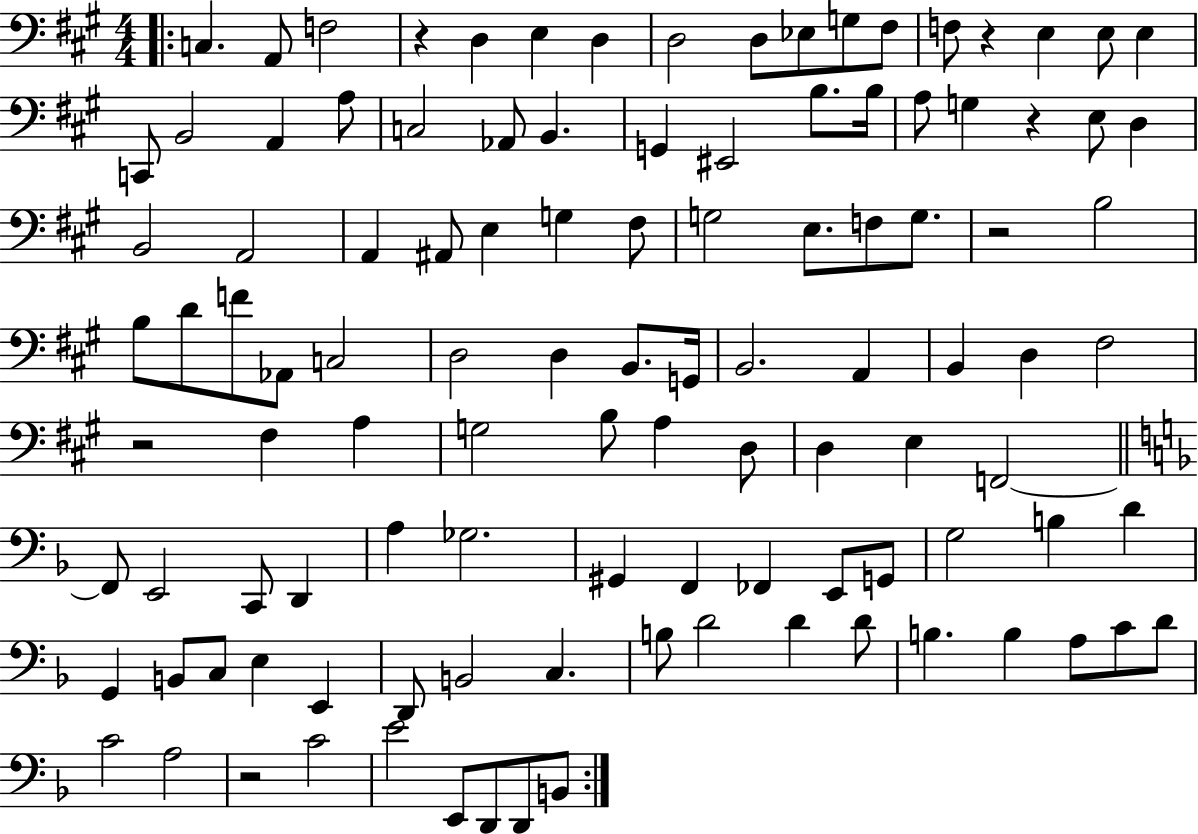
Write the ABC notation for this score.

X:1
T:
M:4/4
L:1/8
K:A clef=bass
|: =C,3 A,, =F,4 | z2 D,2 E,2 D,2 | D,4 D, _E, =G, F, | =F, z2 E,2 E, E,2 |
=C,, B,,4 A,,2 A, | =C,4 _A,, B,,3 | =G,,2 ^E,,4 B,3/2 B,/2 | A, =G,2 z2 E, D,2 |
B,,4 A,,4 | A,,2 ^A,, E,2 =G,2 F, | =G,4 E,3/2 =F, =G,3/2 | z4 B,4 |
B, D =F _A,, =C,4 | D,4 D,2 B,,3/2 =G,,/2 | B,,6 A,,2 | B,,2 D,2 F,4 |
z4 F,2 A,2 | =G,4 B, A,2 D, | D,2 E,2 =F,,4- ||
K:F clef=bass
F,, E,,4 C,, D,,2 | A,2 _G,6 | ^G,,2 F,,2 _F,,2 E,, =G,, | G,4 =B,2 D2 |
G,,2 =B,, C, E,2 E,,2 | D,, =B,,4 C,3 | =B, D4 D2 D | =B,3 =B,2 A, C D |
C4 A,4 | z4 C4 | E4 E,, D,, D,, =B,, :|